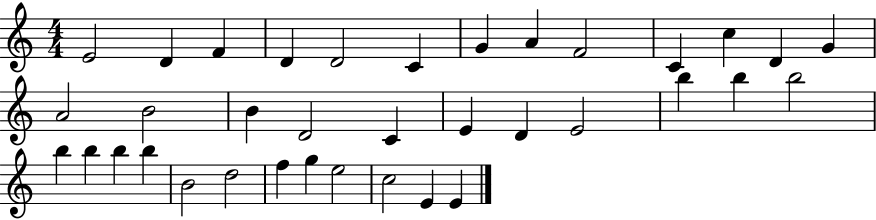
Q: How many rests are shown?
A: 0